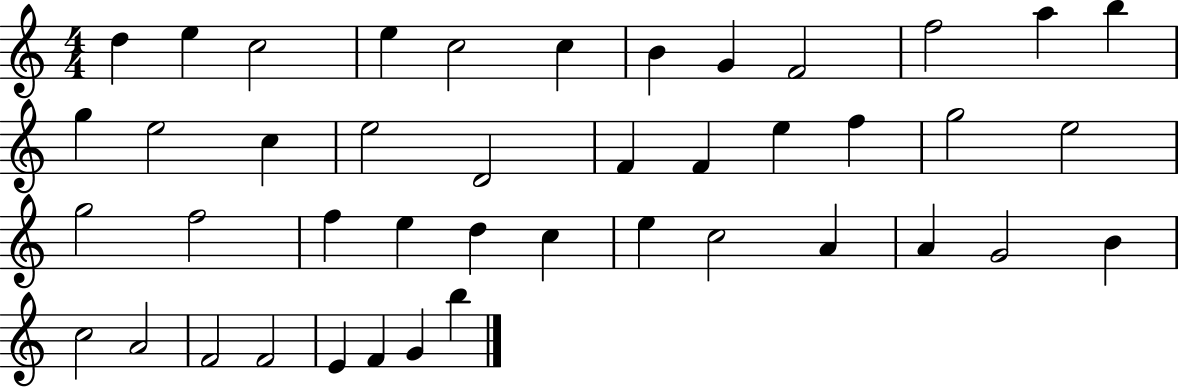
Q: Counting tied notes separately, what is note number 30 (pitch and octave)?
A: E5